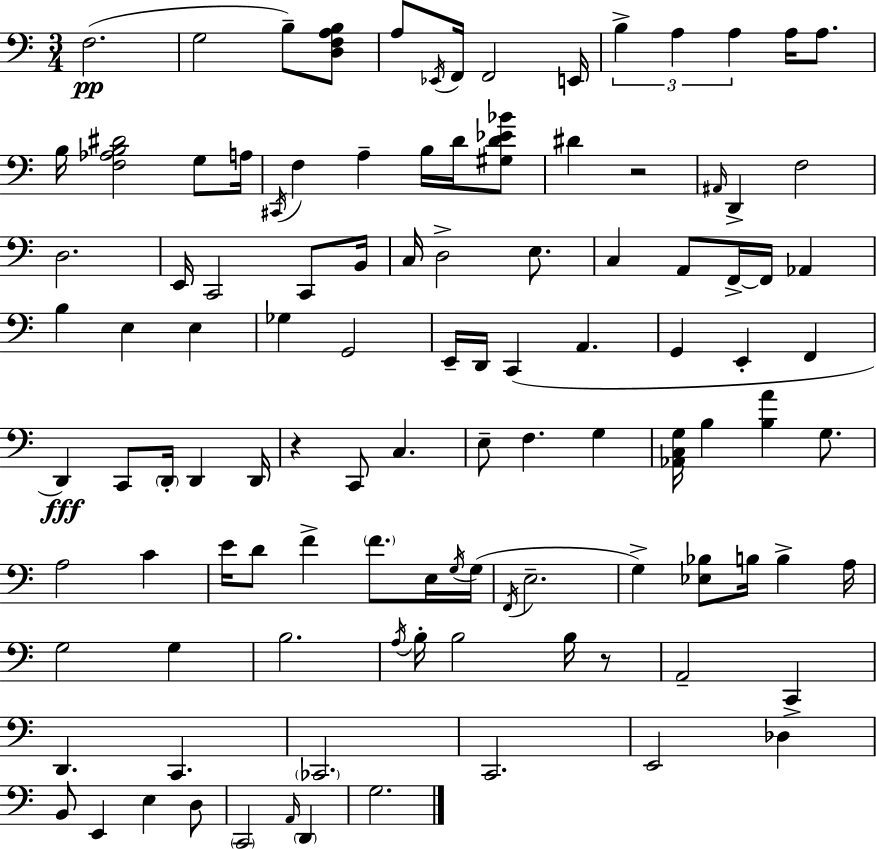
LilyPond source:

{
  \clef bass
  \numericTimeSignature
  \time 3/4
  \key a \minor
  f2.(\pp | g2 b8--) <d f a b>8 | a8 \acciaccatura { ees,16 } f,16 f,2 e,16 | \tuplet 3/2 { b4-> a4 a4 } a16 a8. | \break b16 <f aes b dis'>2 g8 a16 | \acciaccatura { cis,16 } f4 a4-- b16 d'16 <gis d' ees' bes'>8 | dis'4 r2 | \grace { ais,16 } d,4-> f2 | \break d2. | e,16 c,2 c,8 b,16 | c16 d2-> e8. | c4 a,8 f,16->~ f,16 aes,4 | \break b4 e4 e4 | ges4 g,2 | e,16-- d,16 c,4( a,4. | g,4 e,4-. f,4 | \break d,4\fff) c,8 \parenthesize d,16-. d,4 d,16 | r4 c,8 c4. | e8-- f4. g4 | <aes, c g>16 b4 <b a'>4 g8. | \break a2 c'4 | e'16 d'8 f'4-> \parenthesize f'8. e16 \acciaccatura { g16 }( g16 | \acciaccatura { f,16 } e2.-- | g4->) <ees bes>8 b16 b4-> a16 | \break g2 g4 | b2. | \acciaccatura { a16 } b16-. b2 b16 r8 | a,2-- c,4-> | \break d,4. c,4. | \parenthesize ces,2. | c,2. | e,2 des4 | \break b,8 e,4 e4 d8 | \parenthesize c,2 \grace { a,16 } \parenthesize d,4 | g2. | \bar "|."
}